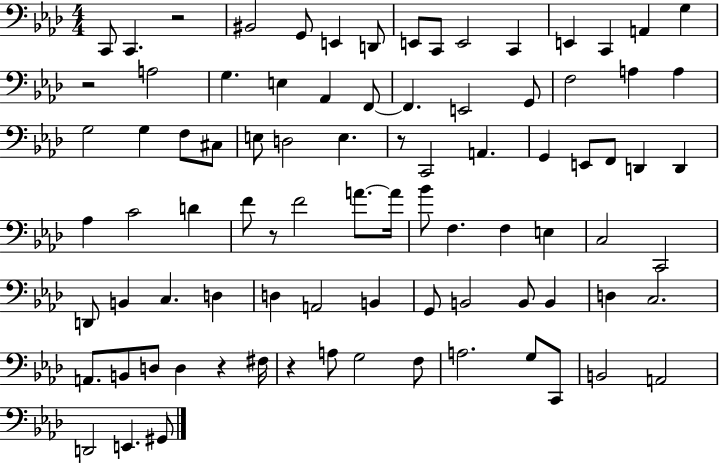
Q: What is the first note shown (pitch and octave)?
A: C2